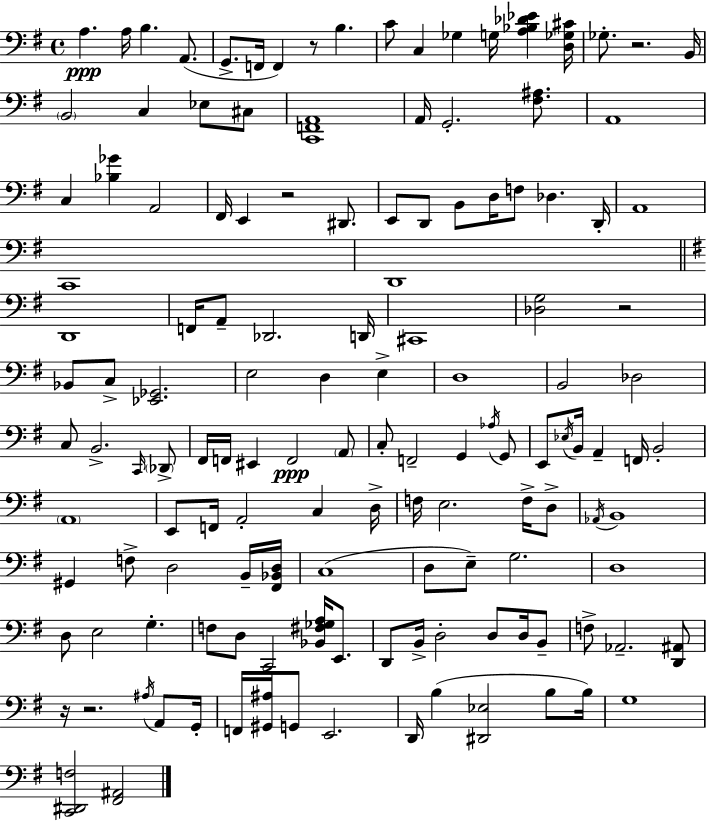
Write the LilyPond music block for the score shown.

{
  \clef bass
  \time 4/4
  \defaultTimeSignature
  \key e \minor
  a4.\ppp a16 b4. a,8.( | g,8.-> f,16 f,4) r8 b4. | c'8 c4 ges4 g16 <a bes des' ees'>4 <d ges cis'>16 | ges8.-. r2. b,16 | \break \parenthesize b,2 c4 ees8 cis8 | <c, f, a,>1 | a,16 g,2.-. <fis ais>8. | a,1 | \break c4 <bes ges'>4 a,2 | fis,16 e,4 r2 dis,8. | e,8 d,8 b,8 d16 f8 des4. d,16-. | a,1 | \break c,1 | d,1 | \bar "||" \break \key g \major d,1 | f,16 a,8-- des,2. d,16 | cis,1 | <des g>2 r2 | \break bes,8 c8-> <ees, ges,>2. | e2 d4 e4-> | d1 | b,2 des2 | \break c8 b,2.-> \grace { c,16 } \parenthesize des,8-> | fis,16 f,16 eis,4 f,2\ppp \parenthesize a,8 | c8-. f,2-- g,4 \acciaccatura { aes16 } g,8 | e,8 \acciaccatura { ees16 } b,16 a,4-- f,16 b,2-. | \break \parenthesize a,1 | e,8 f,16 a,2-. c4 d16-> | f16 e2. f16-> d8-> | \acciaccatura { aes,16 } b,1 | \break gis,4 f8-> d2 b,16-- <fis, bes, d>16 | c1( | d8 e8--) g2. | d1 | \break d8 e2 g4.-. | f8 d8 c,2 <bes, fis ges a>16 e,8. | d,8 b,16-> d2-. d8 d16 b,8-- | f8-> aes,2.-- <d, ais,>8 | \break r16 r2. \acciaccatura { ais16 } a,8 g,16-. | f,16 <gis, ais>16 g,8 e,2. | d,16 b4( <dis, ees>2 b8 b16) | g1 | \break <c, dis, f>2 <fis, ais,>2 | \bar "|."
}